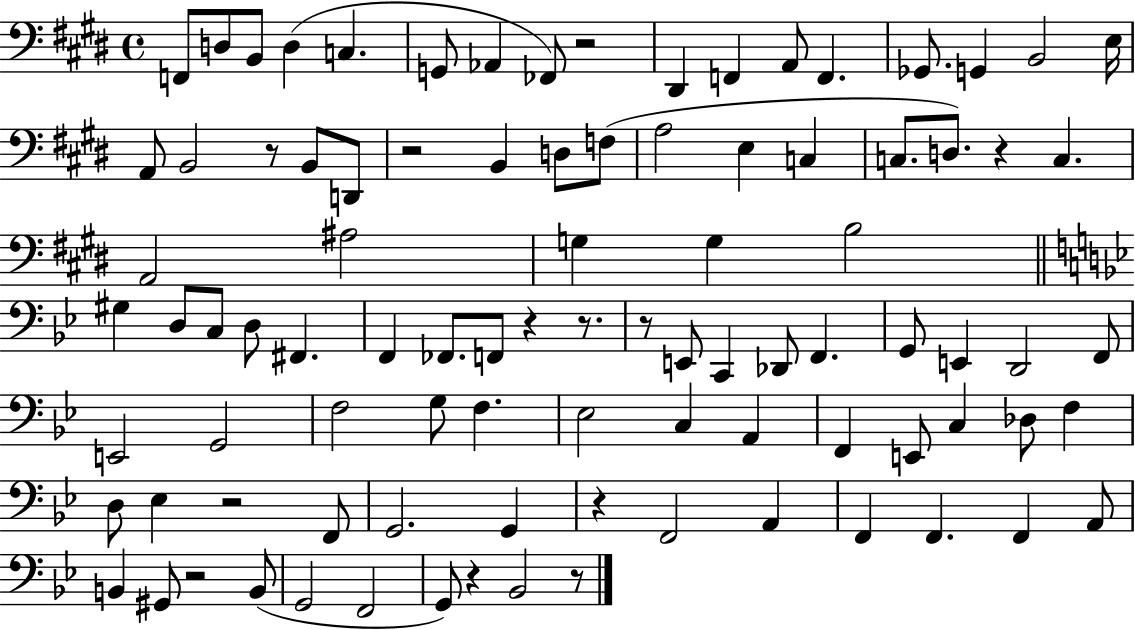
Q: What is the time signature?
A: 4/4